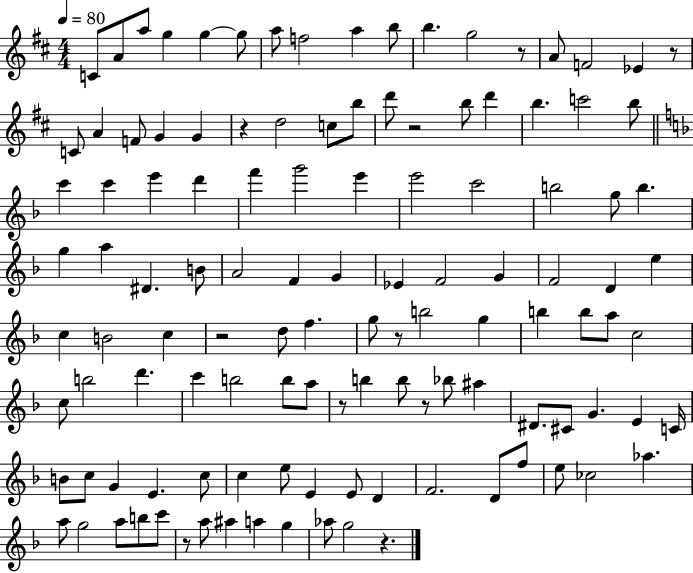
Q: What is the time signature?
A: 4/4